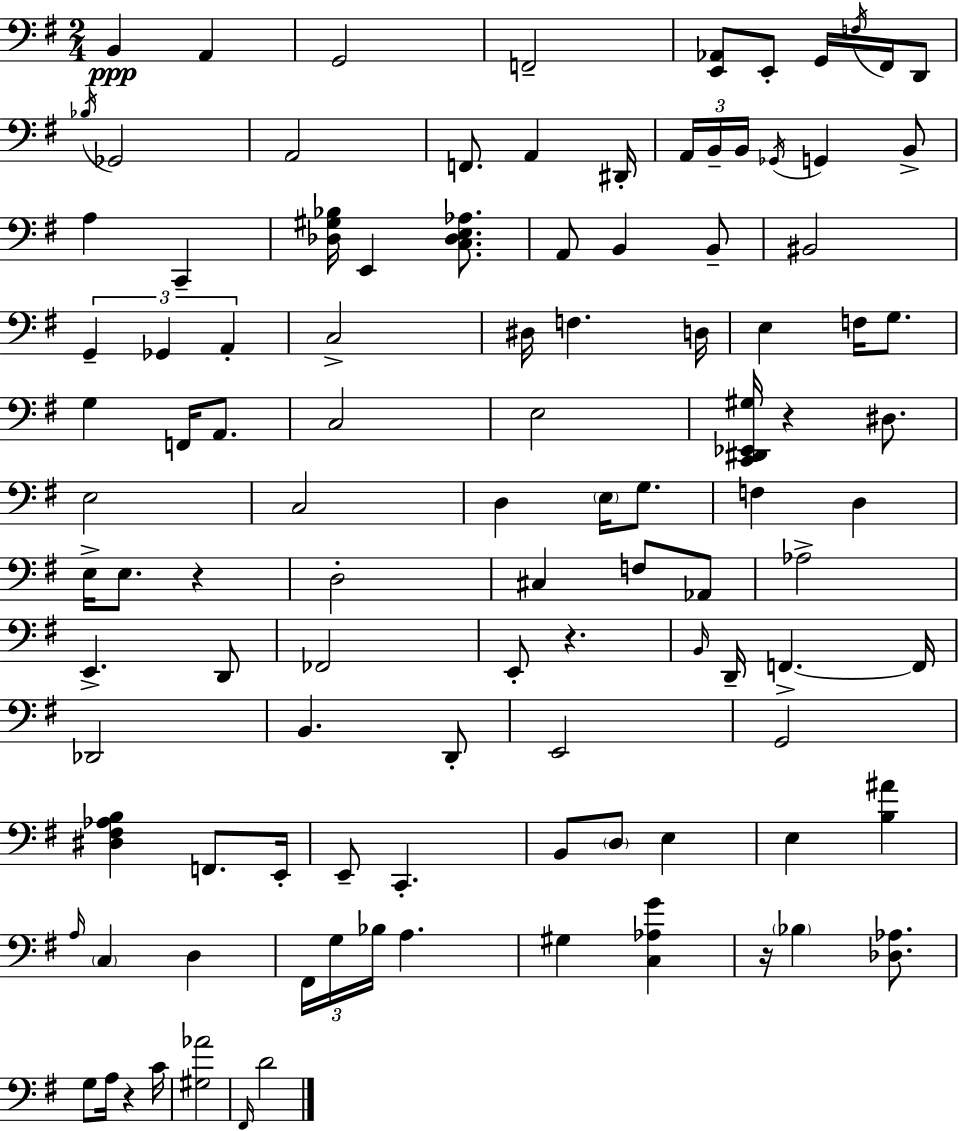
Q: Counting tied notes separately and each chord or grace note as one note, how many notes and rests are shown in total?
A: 107